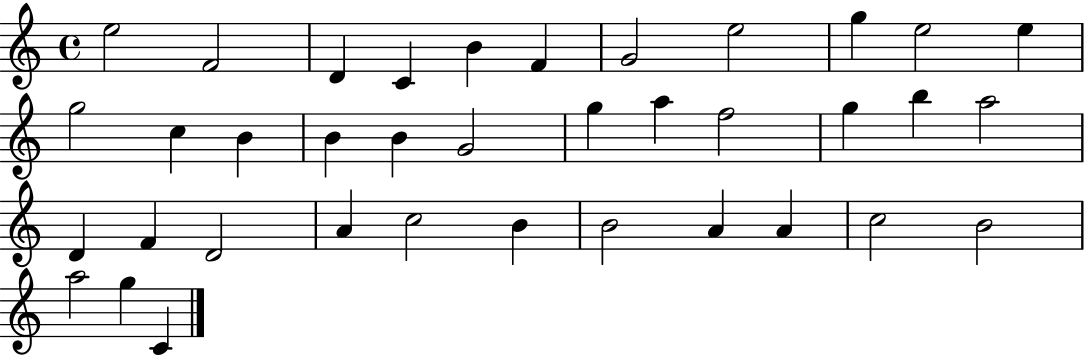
X:1
T:
M:C
L:1/8
K:C
e4 F4 | D2 C2 B2 F2 | G4 e4 | g2 e4 e2 |
g4 c2 B2 | B2 B2 G4 | g2 a2 f4 | g2 b2 a4 |
D2 F2 D4 | A2 c4 B2 | B4 A2 A2 | c4 B4 |
a4 g2 C2 |]